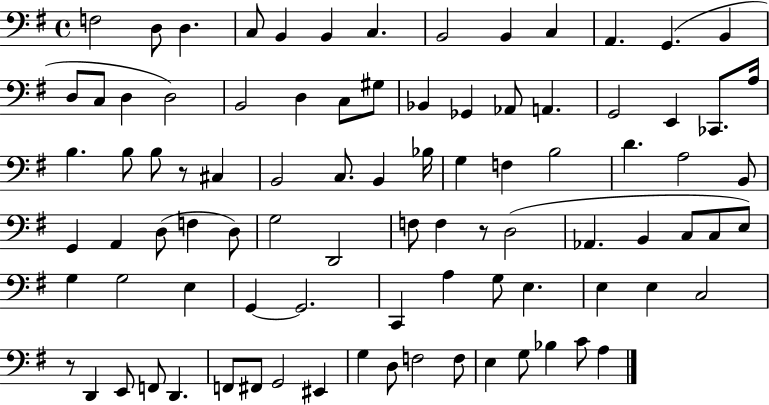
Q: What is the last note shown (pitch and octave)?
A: A3